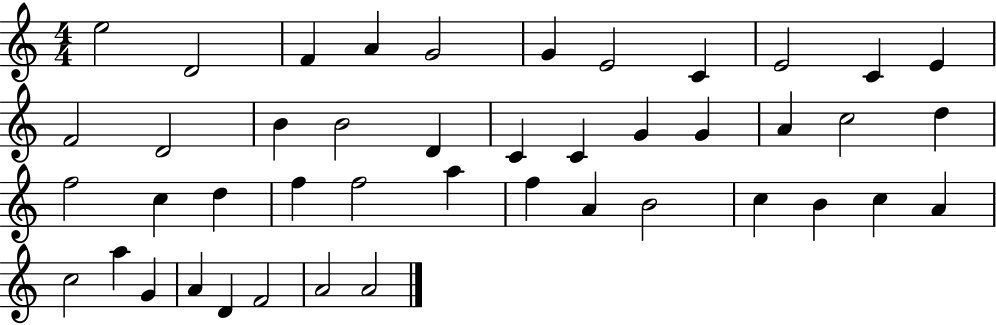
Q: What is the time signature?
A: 4/4